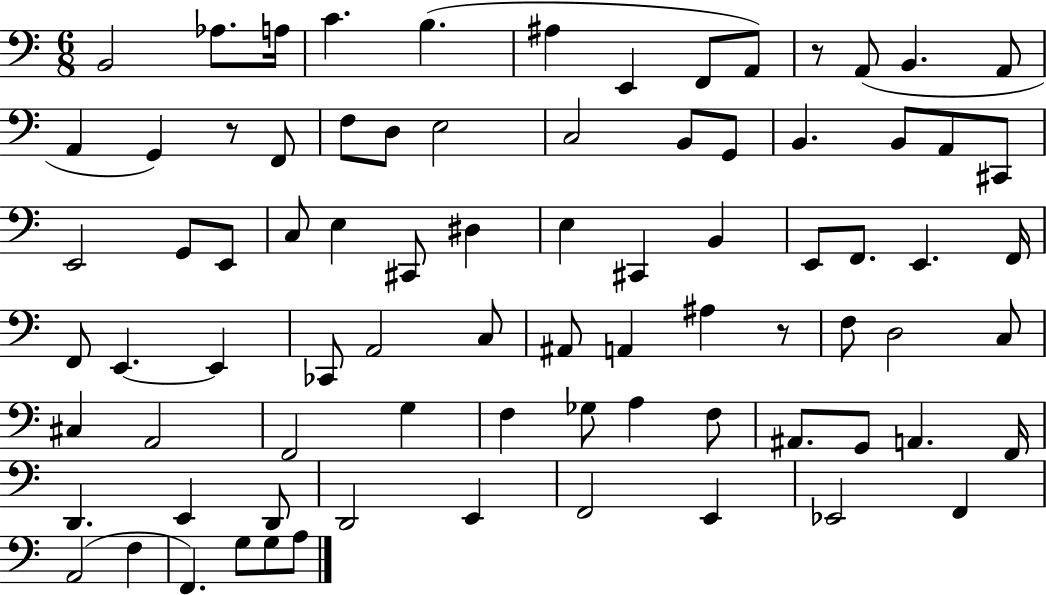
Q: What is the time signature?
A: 6/8